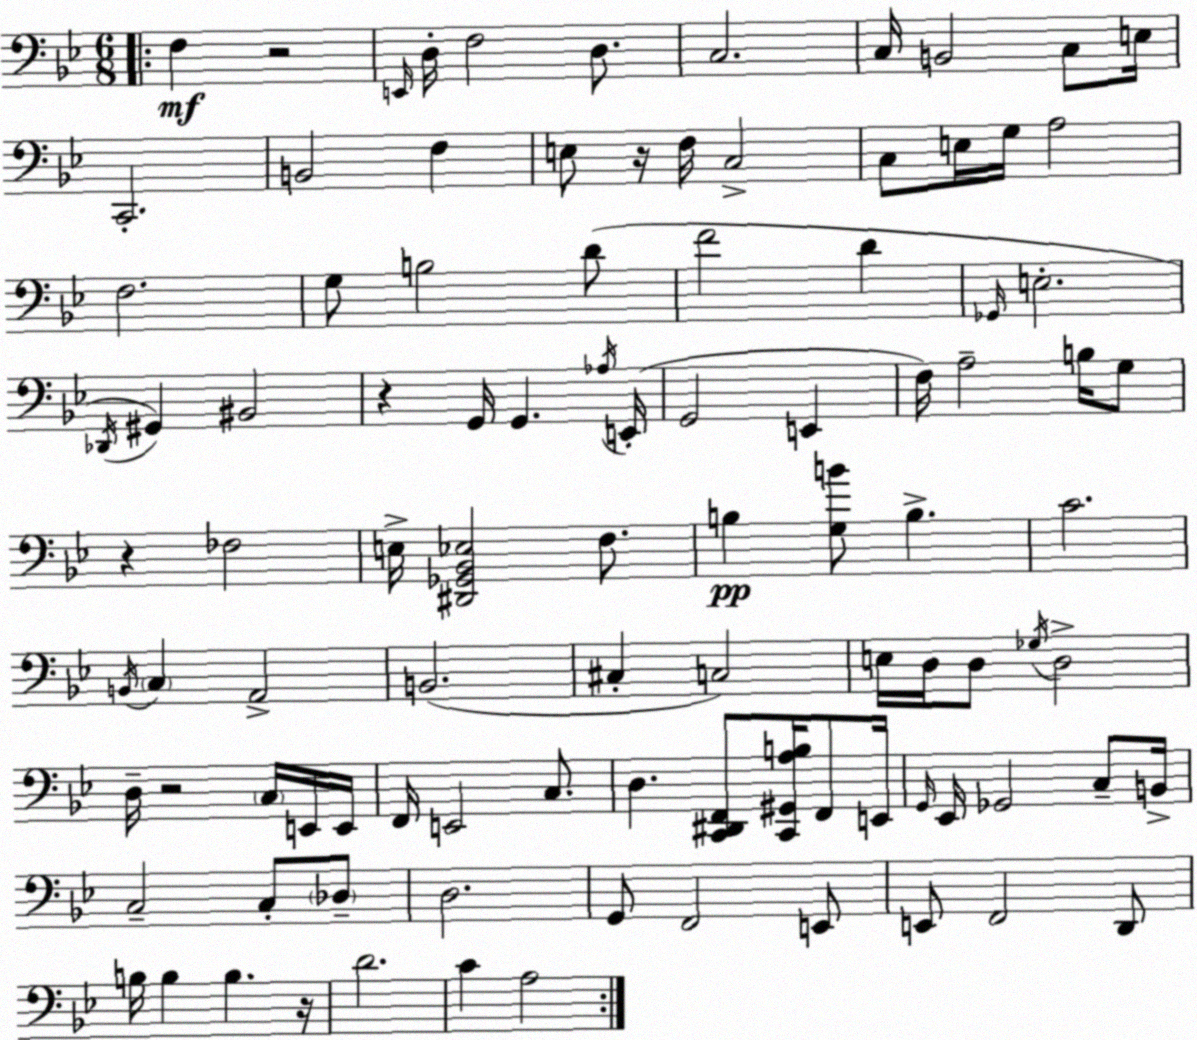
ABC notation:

X:1
T:
M:6/8
L:1/8
K:Gm clef=bass
|: !mf!F,2 z4 | {=E,,/2} .D,/2 F,4 D,3/2 | C,6 | C,/2 =B,,4 C, =E,/2 |
.C,,6 | =B,,4 F,2 | =E, z/2 F,/2 !accent!C,4 | C, =E,/2 G,/2 A,4 |
F,6 | G, =B,4 (D | F4 D2 | {_G,,/2} .=E,6 |
{/_D,,/2} ^G,,2) ^B,,4 | z2 G,,/2 G,,3 {/_A,/2} (.=E,,/2 | G,,4 =E,,2 | F,/2) !tenuto!A,4 =B,/2 G, |
z2 _F,4 | !accent!=E,/2 [^D,,_G,,B,,_E,]4 F,3/2 | !pp!=B,2 [G,=B] !accent!=B,3 | C6 |
{/=B,,/2} C,2 !accent!A,,4 | (=B,,6 | .^C,2 =C,4) | =E,/2 D,/2 D, {/_G,/2} !accent!D,4 |
!tenuto!D,/2 z4 C,/2 =E,,/2 =E,,/2 | F,,/2 =E,,4 C,3/2 | D,3 [C,,^D,,F,,] [C,,^G,,A,=B,]/2 F,, =E,,/2 | {G,,/2} E,,/2 _G,,4 !tenuto!C, !accent!=B,,/2 |
!tenuto!C,4 .C, !tenuto!_D, | D,6 | G,, F,,4 =E,, | =E,, F,,4 D,, |
=B,/2 =B,2 =B,3 z/2 | D6 | C2 A,4 :|